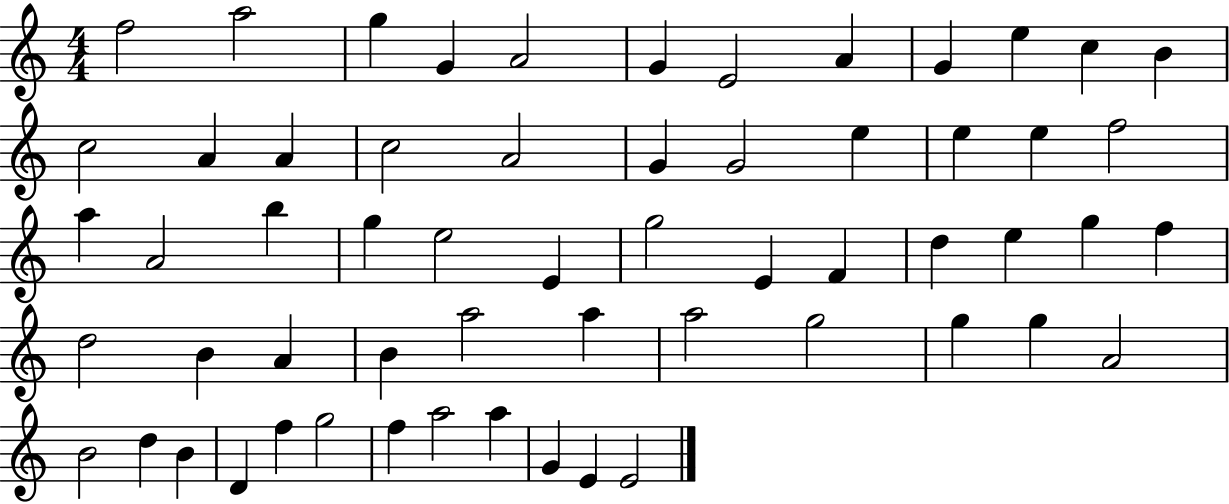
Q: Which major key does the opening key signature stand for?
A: C major